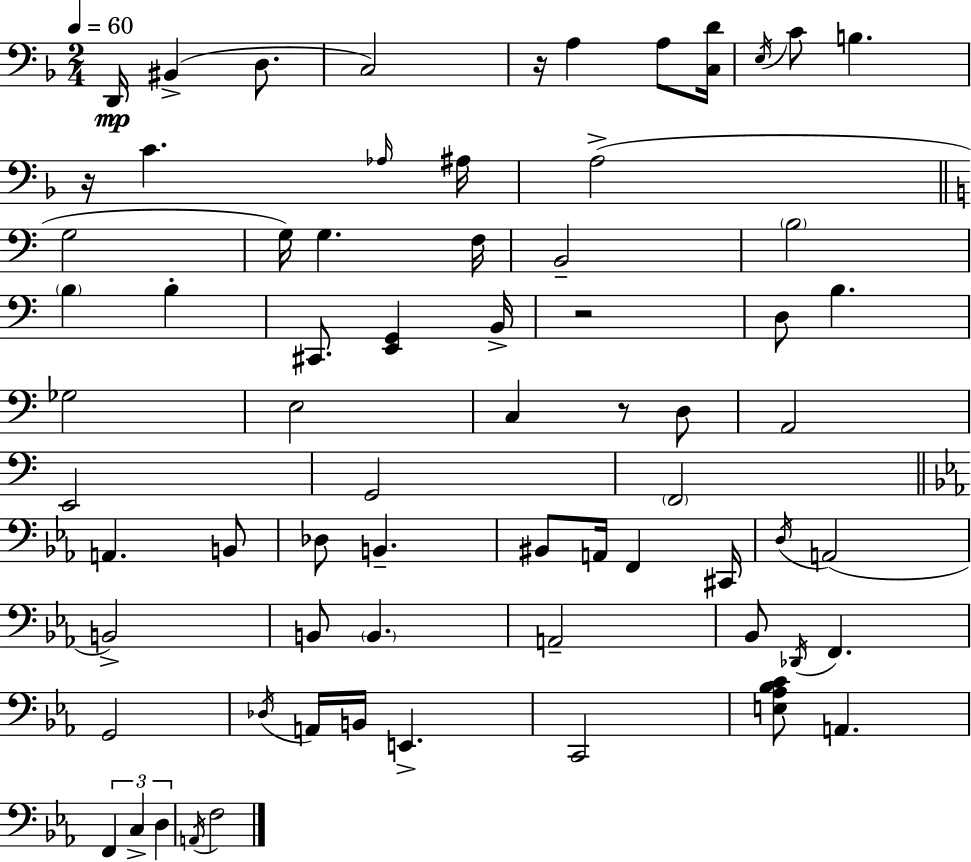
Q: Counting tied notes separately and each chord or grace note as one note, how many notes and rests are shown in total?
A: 69